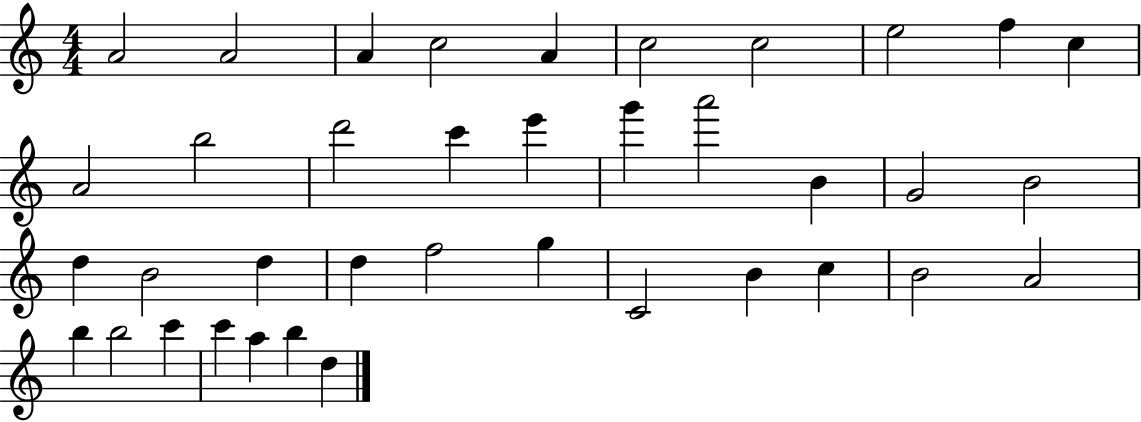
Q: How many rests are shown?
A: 0